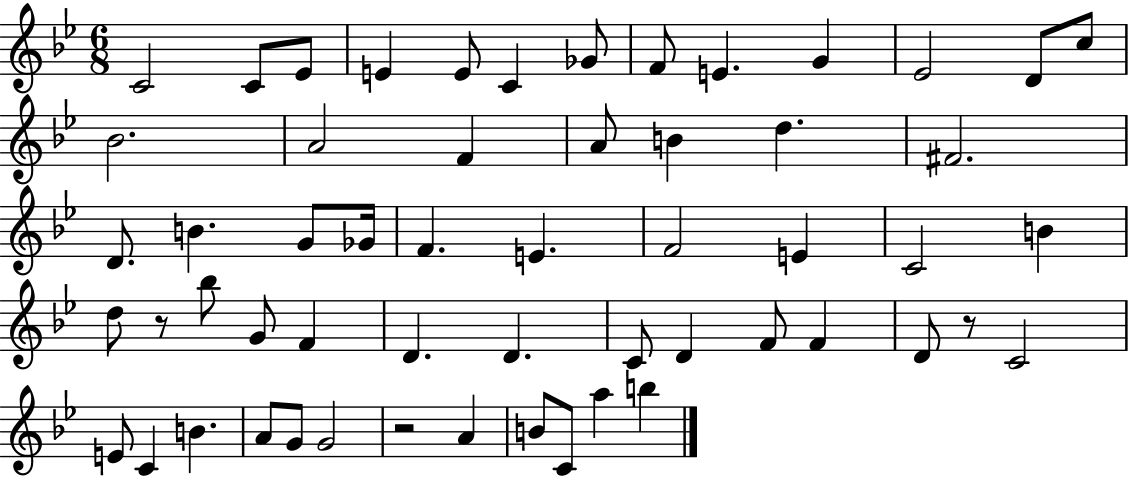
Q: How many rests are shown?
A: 3